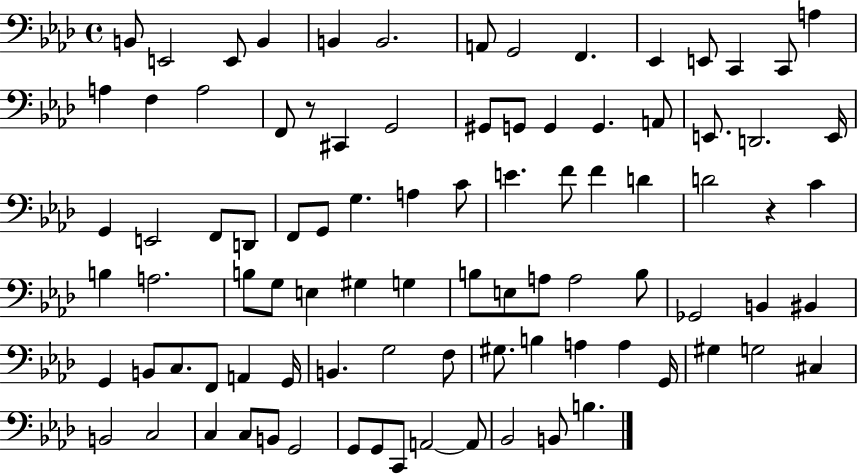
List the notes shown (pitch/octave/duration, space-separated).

B2/e E2/h E2/e B2/q B2/q B2/h. A2/e G2/h F2/q. Eb2/q E2/e C2/q C2/e A3/q A3/q F3/q A3/h F2/e R/e C#2/q G2/h G#2/e G2/e G2/q G2/q. A2/e E2/e. D2/h. E2/s G2/q E2/h F2/e D2/e F2/e G2/e G3/q. A3/q C4/e E4/q. F4/e F4/q D4/q D4/h R/q C4/q B3/q A3/h. B3/e G3/e E3/q G#3/q G3/q B3/e E3/e A3/e A3/h B3/e Gb2/h B2/q B#2/q G2/q B2/e C3/e. F2/e A2/q G2/s B2/q. G3/h F3/e G#3/e. B3/q A3/q A3/q G2/s G#3/q G3/h C#3/q B2/h C3/h C3/q C3/e B2/e G2/h G2/e G2/e C2/e A2/h A2/e Bb2/h B2/e B3/q.